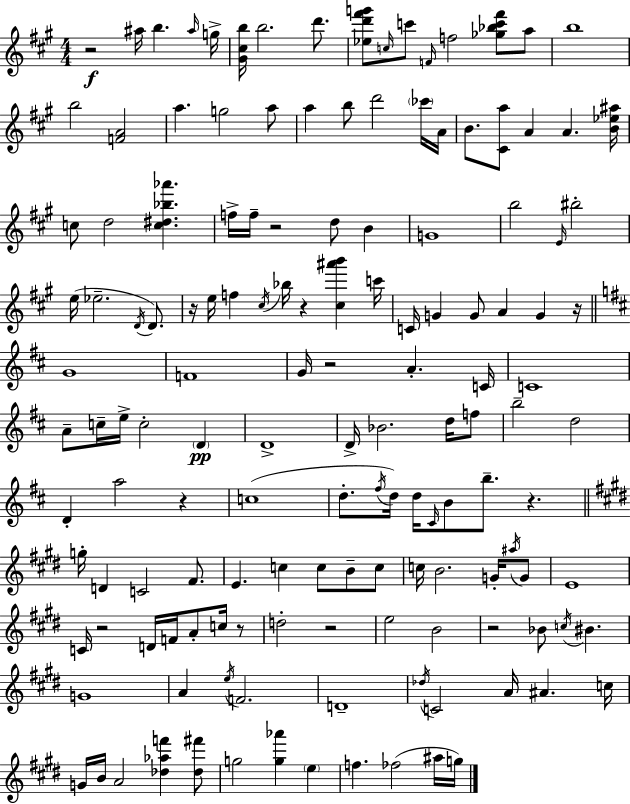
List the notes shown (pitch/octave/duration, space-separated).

R/h A#5/s B5/q. {A#5/s} G5/s [G#4,C#5,B5]/s B5/h. D6/e. [Eb5,D6,F#6,G6]/e {C5/s} C6/e {F4/s} F5/h [Gb5,Bb5,C6,F#6]/e A5/e B5/w B5/h [F4,A4]/h A5/q. G5/h A5/e A5/q B5/e D6/h Cb6/s A4/s B4/e. [C#4,A5]/e A4/q A4/q. [B4,Eb5,A#5]/s C5/e D5/h [C5,D#5,Bb5,Ab6]/q. F5/s F5/s R/h D5/e B4/q G4/w B5/h {E4/s} B#5/h E5/s Eb5/h. {D4/s} D4/e. R/s E5/s F5/q {C#5/s} Bb5/s R/q [C#5,A#6,B6]/q C6/s C4/s G4/q G4/e A4/q G4/q R/s G4/w F4/w G4/s R/h A4/q. C4/s C4/w A4/e C5/s E5/s C5/h D4/q D4/w D4/s Bb4/h. D5/s F5/e B5/h D5/h D4/q A5/h R/q C5/w D5/e. {F#5/s} D5/s D5/s {C#4/s} B4/e B5/e. R/q. G5/s D4/q C4/h F#4/e. E4/q. C5/q C5/e B4/e C5/e C5/s B4/h. G4/s {A#5/s} G4/e E4/w C4/s R/h D4/s F4/s A4/e C5/s R/e D5/h R/h E5/h B4/h R/h Bb4/e {C5/s} B#4/q. G4/w A4/q {E5/s} F4/h. D4/w {Db5/s} C4/h A4/s A#4/q. C5/s G4/s B4/s A4/h [Db5,Ab5,F6]/q [Db5,F#6]/e G5/h [G5,Ab6]/q E5/q F5/q. Fb5/h A#5/s G5/s